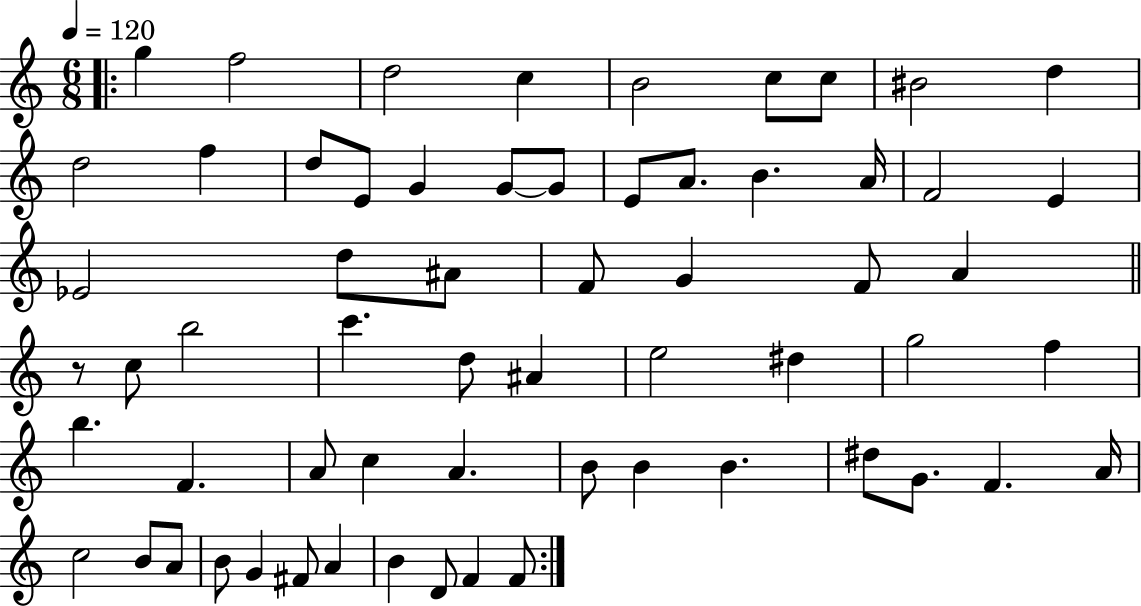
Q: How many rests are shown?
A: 1